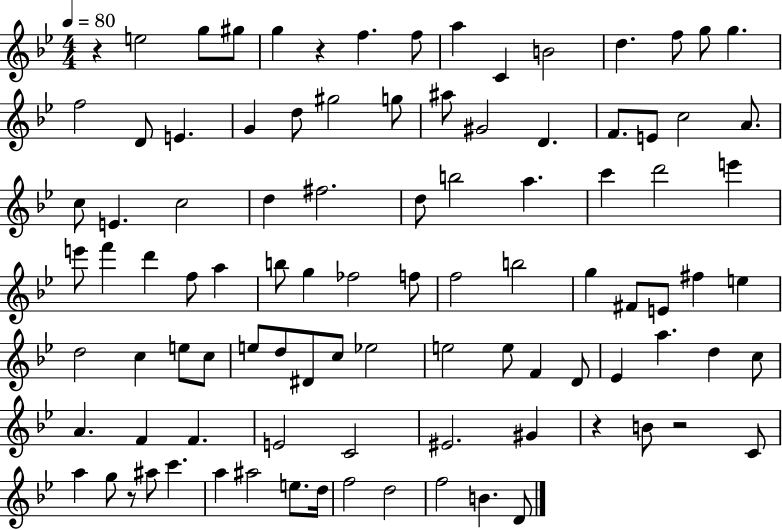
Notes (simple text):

R/q E5/h G5/e G#5/e G5/q R/q F5/q. F5/e A5/q C4/q B4/h D5/q. F5/e G5/e G5/q. F5/h D4/e E4/q. G4/q D5/e G#5/h G5/e A#5/e G#4/h D4/q. F4/e. E4/e C5/h A4/e. C5/e E4/q. C5/h D5/q F#5/h. D5/e B5/h A5/q. C6/q D6/h E6/q E6/e F6/q D6/q F5/e A5/q B5/e G5/q Fb5/h F5/e F5/h B5/h G5/q F#4/e E4/e F#5/q E5/q D5/h C5/q E5/e C5/e E5/e D5/e D#4/e C5/e Eb5/h E5/h E5/e F4/q D4/e Eb4/q A5/q. D5/q C5/e A4/q. F4/q F4/q. E4/h C4/h E#4/h. G#4/q R/q B4/e R/h C4/e A5/q G5/e R/e A#5/e C6/q. A5/q A#5/h E5/e. D5/s F5/h D5/h F5/h B4/q. D4/e